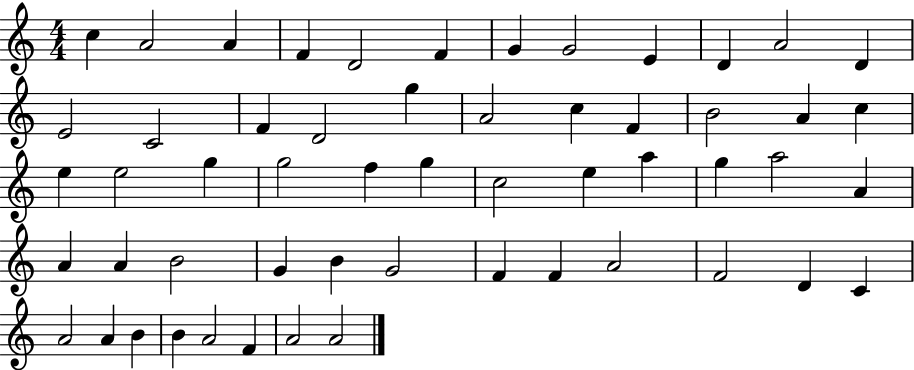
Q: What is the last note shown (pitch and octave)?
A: A4